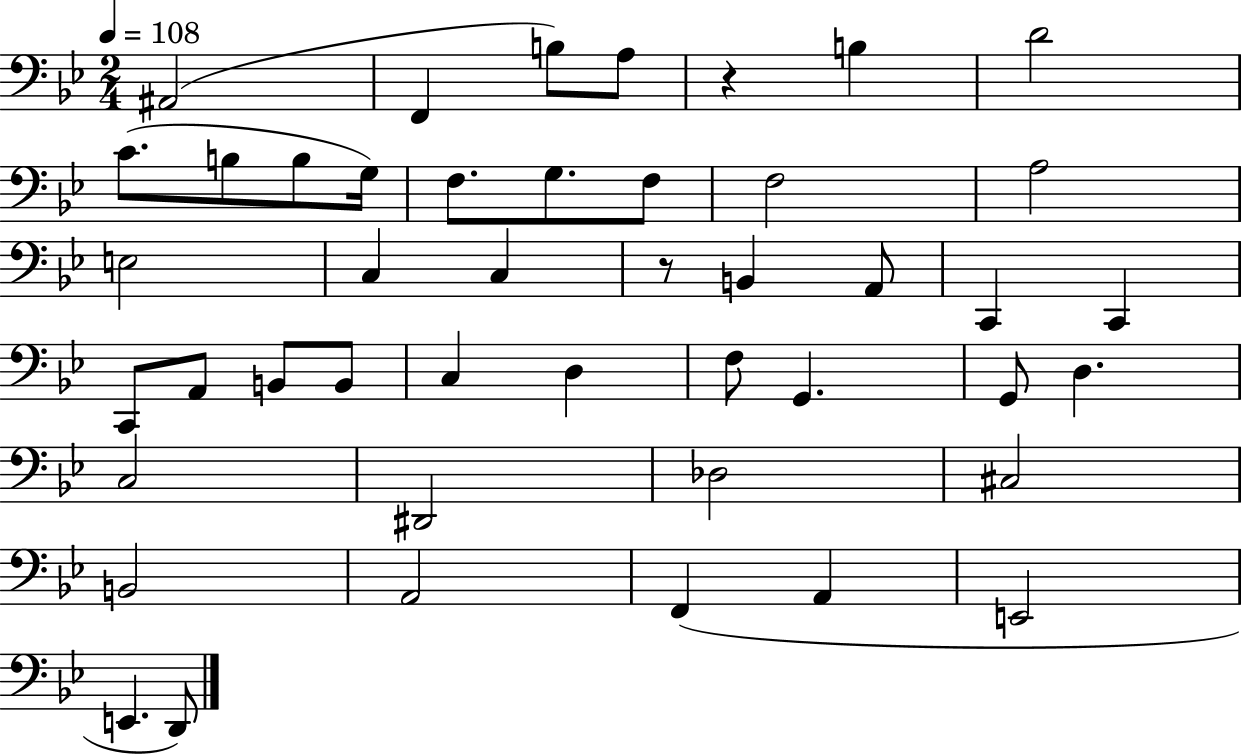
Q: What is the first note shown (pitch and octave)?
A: A#2